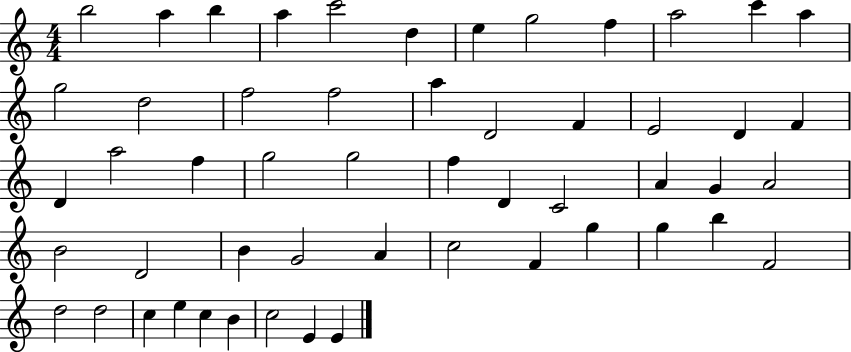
X:1
T:
M:4/4
L:1/8
K:C
b4 a2 b2 | a2 c'4 d2 | e2 g4 f2 | a4 c'2 a2 |
g4 d4 | f4 f4 | a2 D4 F2 | E4 D2 F2 |
D2 a4 f2 | g4 g4 | f2 D2 C4 | A2 G2 A4 |
B4 D4 | B2 G4 A2 | c4 F2 g2 | g2 b2 F4 |
d4 d4 | c2 e2 c2 B2 | c4 E2 E2 |]